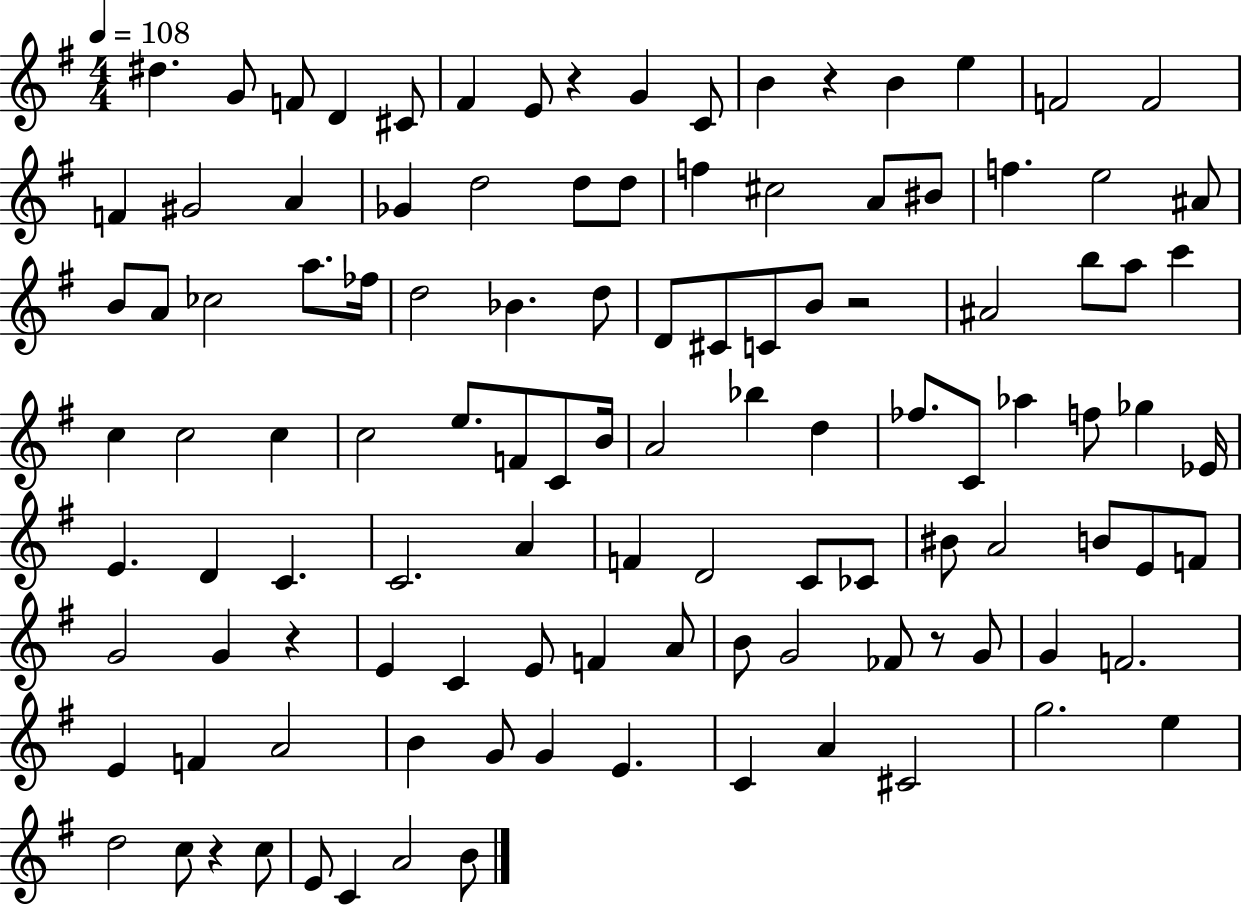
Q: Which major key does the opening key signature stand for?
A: G major